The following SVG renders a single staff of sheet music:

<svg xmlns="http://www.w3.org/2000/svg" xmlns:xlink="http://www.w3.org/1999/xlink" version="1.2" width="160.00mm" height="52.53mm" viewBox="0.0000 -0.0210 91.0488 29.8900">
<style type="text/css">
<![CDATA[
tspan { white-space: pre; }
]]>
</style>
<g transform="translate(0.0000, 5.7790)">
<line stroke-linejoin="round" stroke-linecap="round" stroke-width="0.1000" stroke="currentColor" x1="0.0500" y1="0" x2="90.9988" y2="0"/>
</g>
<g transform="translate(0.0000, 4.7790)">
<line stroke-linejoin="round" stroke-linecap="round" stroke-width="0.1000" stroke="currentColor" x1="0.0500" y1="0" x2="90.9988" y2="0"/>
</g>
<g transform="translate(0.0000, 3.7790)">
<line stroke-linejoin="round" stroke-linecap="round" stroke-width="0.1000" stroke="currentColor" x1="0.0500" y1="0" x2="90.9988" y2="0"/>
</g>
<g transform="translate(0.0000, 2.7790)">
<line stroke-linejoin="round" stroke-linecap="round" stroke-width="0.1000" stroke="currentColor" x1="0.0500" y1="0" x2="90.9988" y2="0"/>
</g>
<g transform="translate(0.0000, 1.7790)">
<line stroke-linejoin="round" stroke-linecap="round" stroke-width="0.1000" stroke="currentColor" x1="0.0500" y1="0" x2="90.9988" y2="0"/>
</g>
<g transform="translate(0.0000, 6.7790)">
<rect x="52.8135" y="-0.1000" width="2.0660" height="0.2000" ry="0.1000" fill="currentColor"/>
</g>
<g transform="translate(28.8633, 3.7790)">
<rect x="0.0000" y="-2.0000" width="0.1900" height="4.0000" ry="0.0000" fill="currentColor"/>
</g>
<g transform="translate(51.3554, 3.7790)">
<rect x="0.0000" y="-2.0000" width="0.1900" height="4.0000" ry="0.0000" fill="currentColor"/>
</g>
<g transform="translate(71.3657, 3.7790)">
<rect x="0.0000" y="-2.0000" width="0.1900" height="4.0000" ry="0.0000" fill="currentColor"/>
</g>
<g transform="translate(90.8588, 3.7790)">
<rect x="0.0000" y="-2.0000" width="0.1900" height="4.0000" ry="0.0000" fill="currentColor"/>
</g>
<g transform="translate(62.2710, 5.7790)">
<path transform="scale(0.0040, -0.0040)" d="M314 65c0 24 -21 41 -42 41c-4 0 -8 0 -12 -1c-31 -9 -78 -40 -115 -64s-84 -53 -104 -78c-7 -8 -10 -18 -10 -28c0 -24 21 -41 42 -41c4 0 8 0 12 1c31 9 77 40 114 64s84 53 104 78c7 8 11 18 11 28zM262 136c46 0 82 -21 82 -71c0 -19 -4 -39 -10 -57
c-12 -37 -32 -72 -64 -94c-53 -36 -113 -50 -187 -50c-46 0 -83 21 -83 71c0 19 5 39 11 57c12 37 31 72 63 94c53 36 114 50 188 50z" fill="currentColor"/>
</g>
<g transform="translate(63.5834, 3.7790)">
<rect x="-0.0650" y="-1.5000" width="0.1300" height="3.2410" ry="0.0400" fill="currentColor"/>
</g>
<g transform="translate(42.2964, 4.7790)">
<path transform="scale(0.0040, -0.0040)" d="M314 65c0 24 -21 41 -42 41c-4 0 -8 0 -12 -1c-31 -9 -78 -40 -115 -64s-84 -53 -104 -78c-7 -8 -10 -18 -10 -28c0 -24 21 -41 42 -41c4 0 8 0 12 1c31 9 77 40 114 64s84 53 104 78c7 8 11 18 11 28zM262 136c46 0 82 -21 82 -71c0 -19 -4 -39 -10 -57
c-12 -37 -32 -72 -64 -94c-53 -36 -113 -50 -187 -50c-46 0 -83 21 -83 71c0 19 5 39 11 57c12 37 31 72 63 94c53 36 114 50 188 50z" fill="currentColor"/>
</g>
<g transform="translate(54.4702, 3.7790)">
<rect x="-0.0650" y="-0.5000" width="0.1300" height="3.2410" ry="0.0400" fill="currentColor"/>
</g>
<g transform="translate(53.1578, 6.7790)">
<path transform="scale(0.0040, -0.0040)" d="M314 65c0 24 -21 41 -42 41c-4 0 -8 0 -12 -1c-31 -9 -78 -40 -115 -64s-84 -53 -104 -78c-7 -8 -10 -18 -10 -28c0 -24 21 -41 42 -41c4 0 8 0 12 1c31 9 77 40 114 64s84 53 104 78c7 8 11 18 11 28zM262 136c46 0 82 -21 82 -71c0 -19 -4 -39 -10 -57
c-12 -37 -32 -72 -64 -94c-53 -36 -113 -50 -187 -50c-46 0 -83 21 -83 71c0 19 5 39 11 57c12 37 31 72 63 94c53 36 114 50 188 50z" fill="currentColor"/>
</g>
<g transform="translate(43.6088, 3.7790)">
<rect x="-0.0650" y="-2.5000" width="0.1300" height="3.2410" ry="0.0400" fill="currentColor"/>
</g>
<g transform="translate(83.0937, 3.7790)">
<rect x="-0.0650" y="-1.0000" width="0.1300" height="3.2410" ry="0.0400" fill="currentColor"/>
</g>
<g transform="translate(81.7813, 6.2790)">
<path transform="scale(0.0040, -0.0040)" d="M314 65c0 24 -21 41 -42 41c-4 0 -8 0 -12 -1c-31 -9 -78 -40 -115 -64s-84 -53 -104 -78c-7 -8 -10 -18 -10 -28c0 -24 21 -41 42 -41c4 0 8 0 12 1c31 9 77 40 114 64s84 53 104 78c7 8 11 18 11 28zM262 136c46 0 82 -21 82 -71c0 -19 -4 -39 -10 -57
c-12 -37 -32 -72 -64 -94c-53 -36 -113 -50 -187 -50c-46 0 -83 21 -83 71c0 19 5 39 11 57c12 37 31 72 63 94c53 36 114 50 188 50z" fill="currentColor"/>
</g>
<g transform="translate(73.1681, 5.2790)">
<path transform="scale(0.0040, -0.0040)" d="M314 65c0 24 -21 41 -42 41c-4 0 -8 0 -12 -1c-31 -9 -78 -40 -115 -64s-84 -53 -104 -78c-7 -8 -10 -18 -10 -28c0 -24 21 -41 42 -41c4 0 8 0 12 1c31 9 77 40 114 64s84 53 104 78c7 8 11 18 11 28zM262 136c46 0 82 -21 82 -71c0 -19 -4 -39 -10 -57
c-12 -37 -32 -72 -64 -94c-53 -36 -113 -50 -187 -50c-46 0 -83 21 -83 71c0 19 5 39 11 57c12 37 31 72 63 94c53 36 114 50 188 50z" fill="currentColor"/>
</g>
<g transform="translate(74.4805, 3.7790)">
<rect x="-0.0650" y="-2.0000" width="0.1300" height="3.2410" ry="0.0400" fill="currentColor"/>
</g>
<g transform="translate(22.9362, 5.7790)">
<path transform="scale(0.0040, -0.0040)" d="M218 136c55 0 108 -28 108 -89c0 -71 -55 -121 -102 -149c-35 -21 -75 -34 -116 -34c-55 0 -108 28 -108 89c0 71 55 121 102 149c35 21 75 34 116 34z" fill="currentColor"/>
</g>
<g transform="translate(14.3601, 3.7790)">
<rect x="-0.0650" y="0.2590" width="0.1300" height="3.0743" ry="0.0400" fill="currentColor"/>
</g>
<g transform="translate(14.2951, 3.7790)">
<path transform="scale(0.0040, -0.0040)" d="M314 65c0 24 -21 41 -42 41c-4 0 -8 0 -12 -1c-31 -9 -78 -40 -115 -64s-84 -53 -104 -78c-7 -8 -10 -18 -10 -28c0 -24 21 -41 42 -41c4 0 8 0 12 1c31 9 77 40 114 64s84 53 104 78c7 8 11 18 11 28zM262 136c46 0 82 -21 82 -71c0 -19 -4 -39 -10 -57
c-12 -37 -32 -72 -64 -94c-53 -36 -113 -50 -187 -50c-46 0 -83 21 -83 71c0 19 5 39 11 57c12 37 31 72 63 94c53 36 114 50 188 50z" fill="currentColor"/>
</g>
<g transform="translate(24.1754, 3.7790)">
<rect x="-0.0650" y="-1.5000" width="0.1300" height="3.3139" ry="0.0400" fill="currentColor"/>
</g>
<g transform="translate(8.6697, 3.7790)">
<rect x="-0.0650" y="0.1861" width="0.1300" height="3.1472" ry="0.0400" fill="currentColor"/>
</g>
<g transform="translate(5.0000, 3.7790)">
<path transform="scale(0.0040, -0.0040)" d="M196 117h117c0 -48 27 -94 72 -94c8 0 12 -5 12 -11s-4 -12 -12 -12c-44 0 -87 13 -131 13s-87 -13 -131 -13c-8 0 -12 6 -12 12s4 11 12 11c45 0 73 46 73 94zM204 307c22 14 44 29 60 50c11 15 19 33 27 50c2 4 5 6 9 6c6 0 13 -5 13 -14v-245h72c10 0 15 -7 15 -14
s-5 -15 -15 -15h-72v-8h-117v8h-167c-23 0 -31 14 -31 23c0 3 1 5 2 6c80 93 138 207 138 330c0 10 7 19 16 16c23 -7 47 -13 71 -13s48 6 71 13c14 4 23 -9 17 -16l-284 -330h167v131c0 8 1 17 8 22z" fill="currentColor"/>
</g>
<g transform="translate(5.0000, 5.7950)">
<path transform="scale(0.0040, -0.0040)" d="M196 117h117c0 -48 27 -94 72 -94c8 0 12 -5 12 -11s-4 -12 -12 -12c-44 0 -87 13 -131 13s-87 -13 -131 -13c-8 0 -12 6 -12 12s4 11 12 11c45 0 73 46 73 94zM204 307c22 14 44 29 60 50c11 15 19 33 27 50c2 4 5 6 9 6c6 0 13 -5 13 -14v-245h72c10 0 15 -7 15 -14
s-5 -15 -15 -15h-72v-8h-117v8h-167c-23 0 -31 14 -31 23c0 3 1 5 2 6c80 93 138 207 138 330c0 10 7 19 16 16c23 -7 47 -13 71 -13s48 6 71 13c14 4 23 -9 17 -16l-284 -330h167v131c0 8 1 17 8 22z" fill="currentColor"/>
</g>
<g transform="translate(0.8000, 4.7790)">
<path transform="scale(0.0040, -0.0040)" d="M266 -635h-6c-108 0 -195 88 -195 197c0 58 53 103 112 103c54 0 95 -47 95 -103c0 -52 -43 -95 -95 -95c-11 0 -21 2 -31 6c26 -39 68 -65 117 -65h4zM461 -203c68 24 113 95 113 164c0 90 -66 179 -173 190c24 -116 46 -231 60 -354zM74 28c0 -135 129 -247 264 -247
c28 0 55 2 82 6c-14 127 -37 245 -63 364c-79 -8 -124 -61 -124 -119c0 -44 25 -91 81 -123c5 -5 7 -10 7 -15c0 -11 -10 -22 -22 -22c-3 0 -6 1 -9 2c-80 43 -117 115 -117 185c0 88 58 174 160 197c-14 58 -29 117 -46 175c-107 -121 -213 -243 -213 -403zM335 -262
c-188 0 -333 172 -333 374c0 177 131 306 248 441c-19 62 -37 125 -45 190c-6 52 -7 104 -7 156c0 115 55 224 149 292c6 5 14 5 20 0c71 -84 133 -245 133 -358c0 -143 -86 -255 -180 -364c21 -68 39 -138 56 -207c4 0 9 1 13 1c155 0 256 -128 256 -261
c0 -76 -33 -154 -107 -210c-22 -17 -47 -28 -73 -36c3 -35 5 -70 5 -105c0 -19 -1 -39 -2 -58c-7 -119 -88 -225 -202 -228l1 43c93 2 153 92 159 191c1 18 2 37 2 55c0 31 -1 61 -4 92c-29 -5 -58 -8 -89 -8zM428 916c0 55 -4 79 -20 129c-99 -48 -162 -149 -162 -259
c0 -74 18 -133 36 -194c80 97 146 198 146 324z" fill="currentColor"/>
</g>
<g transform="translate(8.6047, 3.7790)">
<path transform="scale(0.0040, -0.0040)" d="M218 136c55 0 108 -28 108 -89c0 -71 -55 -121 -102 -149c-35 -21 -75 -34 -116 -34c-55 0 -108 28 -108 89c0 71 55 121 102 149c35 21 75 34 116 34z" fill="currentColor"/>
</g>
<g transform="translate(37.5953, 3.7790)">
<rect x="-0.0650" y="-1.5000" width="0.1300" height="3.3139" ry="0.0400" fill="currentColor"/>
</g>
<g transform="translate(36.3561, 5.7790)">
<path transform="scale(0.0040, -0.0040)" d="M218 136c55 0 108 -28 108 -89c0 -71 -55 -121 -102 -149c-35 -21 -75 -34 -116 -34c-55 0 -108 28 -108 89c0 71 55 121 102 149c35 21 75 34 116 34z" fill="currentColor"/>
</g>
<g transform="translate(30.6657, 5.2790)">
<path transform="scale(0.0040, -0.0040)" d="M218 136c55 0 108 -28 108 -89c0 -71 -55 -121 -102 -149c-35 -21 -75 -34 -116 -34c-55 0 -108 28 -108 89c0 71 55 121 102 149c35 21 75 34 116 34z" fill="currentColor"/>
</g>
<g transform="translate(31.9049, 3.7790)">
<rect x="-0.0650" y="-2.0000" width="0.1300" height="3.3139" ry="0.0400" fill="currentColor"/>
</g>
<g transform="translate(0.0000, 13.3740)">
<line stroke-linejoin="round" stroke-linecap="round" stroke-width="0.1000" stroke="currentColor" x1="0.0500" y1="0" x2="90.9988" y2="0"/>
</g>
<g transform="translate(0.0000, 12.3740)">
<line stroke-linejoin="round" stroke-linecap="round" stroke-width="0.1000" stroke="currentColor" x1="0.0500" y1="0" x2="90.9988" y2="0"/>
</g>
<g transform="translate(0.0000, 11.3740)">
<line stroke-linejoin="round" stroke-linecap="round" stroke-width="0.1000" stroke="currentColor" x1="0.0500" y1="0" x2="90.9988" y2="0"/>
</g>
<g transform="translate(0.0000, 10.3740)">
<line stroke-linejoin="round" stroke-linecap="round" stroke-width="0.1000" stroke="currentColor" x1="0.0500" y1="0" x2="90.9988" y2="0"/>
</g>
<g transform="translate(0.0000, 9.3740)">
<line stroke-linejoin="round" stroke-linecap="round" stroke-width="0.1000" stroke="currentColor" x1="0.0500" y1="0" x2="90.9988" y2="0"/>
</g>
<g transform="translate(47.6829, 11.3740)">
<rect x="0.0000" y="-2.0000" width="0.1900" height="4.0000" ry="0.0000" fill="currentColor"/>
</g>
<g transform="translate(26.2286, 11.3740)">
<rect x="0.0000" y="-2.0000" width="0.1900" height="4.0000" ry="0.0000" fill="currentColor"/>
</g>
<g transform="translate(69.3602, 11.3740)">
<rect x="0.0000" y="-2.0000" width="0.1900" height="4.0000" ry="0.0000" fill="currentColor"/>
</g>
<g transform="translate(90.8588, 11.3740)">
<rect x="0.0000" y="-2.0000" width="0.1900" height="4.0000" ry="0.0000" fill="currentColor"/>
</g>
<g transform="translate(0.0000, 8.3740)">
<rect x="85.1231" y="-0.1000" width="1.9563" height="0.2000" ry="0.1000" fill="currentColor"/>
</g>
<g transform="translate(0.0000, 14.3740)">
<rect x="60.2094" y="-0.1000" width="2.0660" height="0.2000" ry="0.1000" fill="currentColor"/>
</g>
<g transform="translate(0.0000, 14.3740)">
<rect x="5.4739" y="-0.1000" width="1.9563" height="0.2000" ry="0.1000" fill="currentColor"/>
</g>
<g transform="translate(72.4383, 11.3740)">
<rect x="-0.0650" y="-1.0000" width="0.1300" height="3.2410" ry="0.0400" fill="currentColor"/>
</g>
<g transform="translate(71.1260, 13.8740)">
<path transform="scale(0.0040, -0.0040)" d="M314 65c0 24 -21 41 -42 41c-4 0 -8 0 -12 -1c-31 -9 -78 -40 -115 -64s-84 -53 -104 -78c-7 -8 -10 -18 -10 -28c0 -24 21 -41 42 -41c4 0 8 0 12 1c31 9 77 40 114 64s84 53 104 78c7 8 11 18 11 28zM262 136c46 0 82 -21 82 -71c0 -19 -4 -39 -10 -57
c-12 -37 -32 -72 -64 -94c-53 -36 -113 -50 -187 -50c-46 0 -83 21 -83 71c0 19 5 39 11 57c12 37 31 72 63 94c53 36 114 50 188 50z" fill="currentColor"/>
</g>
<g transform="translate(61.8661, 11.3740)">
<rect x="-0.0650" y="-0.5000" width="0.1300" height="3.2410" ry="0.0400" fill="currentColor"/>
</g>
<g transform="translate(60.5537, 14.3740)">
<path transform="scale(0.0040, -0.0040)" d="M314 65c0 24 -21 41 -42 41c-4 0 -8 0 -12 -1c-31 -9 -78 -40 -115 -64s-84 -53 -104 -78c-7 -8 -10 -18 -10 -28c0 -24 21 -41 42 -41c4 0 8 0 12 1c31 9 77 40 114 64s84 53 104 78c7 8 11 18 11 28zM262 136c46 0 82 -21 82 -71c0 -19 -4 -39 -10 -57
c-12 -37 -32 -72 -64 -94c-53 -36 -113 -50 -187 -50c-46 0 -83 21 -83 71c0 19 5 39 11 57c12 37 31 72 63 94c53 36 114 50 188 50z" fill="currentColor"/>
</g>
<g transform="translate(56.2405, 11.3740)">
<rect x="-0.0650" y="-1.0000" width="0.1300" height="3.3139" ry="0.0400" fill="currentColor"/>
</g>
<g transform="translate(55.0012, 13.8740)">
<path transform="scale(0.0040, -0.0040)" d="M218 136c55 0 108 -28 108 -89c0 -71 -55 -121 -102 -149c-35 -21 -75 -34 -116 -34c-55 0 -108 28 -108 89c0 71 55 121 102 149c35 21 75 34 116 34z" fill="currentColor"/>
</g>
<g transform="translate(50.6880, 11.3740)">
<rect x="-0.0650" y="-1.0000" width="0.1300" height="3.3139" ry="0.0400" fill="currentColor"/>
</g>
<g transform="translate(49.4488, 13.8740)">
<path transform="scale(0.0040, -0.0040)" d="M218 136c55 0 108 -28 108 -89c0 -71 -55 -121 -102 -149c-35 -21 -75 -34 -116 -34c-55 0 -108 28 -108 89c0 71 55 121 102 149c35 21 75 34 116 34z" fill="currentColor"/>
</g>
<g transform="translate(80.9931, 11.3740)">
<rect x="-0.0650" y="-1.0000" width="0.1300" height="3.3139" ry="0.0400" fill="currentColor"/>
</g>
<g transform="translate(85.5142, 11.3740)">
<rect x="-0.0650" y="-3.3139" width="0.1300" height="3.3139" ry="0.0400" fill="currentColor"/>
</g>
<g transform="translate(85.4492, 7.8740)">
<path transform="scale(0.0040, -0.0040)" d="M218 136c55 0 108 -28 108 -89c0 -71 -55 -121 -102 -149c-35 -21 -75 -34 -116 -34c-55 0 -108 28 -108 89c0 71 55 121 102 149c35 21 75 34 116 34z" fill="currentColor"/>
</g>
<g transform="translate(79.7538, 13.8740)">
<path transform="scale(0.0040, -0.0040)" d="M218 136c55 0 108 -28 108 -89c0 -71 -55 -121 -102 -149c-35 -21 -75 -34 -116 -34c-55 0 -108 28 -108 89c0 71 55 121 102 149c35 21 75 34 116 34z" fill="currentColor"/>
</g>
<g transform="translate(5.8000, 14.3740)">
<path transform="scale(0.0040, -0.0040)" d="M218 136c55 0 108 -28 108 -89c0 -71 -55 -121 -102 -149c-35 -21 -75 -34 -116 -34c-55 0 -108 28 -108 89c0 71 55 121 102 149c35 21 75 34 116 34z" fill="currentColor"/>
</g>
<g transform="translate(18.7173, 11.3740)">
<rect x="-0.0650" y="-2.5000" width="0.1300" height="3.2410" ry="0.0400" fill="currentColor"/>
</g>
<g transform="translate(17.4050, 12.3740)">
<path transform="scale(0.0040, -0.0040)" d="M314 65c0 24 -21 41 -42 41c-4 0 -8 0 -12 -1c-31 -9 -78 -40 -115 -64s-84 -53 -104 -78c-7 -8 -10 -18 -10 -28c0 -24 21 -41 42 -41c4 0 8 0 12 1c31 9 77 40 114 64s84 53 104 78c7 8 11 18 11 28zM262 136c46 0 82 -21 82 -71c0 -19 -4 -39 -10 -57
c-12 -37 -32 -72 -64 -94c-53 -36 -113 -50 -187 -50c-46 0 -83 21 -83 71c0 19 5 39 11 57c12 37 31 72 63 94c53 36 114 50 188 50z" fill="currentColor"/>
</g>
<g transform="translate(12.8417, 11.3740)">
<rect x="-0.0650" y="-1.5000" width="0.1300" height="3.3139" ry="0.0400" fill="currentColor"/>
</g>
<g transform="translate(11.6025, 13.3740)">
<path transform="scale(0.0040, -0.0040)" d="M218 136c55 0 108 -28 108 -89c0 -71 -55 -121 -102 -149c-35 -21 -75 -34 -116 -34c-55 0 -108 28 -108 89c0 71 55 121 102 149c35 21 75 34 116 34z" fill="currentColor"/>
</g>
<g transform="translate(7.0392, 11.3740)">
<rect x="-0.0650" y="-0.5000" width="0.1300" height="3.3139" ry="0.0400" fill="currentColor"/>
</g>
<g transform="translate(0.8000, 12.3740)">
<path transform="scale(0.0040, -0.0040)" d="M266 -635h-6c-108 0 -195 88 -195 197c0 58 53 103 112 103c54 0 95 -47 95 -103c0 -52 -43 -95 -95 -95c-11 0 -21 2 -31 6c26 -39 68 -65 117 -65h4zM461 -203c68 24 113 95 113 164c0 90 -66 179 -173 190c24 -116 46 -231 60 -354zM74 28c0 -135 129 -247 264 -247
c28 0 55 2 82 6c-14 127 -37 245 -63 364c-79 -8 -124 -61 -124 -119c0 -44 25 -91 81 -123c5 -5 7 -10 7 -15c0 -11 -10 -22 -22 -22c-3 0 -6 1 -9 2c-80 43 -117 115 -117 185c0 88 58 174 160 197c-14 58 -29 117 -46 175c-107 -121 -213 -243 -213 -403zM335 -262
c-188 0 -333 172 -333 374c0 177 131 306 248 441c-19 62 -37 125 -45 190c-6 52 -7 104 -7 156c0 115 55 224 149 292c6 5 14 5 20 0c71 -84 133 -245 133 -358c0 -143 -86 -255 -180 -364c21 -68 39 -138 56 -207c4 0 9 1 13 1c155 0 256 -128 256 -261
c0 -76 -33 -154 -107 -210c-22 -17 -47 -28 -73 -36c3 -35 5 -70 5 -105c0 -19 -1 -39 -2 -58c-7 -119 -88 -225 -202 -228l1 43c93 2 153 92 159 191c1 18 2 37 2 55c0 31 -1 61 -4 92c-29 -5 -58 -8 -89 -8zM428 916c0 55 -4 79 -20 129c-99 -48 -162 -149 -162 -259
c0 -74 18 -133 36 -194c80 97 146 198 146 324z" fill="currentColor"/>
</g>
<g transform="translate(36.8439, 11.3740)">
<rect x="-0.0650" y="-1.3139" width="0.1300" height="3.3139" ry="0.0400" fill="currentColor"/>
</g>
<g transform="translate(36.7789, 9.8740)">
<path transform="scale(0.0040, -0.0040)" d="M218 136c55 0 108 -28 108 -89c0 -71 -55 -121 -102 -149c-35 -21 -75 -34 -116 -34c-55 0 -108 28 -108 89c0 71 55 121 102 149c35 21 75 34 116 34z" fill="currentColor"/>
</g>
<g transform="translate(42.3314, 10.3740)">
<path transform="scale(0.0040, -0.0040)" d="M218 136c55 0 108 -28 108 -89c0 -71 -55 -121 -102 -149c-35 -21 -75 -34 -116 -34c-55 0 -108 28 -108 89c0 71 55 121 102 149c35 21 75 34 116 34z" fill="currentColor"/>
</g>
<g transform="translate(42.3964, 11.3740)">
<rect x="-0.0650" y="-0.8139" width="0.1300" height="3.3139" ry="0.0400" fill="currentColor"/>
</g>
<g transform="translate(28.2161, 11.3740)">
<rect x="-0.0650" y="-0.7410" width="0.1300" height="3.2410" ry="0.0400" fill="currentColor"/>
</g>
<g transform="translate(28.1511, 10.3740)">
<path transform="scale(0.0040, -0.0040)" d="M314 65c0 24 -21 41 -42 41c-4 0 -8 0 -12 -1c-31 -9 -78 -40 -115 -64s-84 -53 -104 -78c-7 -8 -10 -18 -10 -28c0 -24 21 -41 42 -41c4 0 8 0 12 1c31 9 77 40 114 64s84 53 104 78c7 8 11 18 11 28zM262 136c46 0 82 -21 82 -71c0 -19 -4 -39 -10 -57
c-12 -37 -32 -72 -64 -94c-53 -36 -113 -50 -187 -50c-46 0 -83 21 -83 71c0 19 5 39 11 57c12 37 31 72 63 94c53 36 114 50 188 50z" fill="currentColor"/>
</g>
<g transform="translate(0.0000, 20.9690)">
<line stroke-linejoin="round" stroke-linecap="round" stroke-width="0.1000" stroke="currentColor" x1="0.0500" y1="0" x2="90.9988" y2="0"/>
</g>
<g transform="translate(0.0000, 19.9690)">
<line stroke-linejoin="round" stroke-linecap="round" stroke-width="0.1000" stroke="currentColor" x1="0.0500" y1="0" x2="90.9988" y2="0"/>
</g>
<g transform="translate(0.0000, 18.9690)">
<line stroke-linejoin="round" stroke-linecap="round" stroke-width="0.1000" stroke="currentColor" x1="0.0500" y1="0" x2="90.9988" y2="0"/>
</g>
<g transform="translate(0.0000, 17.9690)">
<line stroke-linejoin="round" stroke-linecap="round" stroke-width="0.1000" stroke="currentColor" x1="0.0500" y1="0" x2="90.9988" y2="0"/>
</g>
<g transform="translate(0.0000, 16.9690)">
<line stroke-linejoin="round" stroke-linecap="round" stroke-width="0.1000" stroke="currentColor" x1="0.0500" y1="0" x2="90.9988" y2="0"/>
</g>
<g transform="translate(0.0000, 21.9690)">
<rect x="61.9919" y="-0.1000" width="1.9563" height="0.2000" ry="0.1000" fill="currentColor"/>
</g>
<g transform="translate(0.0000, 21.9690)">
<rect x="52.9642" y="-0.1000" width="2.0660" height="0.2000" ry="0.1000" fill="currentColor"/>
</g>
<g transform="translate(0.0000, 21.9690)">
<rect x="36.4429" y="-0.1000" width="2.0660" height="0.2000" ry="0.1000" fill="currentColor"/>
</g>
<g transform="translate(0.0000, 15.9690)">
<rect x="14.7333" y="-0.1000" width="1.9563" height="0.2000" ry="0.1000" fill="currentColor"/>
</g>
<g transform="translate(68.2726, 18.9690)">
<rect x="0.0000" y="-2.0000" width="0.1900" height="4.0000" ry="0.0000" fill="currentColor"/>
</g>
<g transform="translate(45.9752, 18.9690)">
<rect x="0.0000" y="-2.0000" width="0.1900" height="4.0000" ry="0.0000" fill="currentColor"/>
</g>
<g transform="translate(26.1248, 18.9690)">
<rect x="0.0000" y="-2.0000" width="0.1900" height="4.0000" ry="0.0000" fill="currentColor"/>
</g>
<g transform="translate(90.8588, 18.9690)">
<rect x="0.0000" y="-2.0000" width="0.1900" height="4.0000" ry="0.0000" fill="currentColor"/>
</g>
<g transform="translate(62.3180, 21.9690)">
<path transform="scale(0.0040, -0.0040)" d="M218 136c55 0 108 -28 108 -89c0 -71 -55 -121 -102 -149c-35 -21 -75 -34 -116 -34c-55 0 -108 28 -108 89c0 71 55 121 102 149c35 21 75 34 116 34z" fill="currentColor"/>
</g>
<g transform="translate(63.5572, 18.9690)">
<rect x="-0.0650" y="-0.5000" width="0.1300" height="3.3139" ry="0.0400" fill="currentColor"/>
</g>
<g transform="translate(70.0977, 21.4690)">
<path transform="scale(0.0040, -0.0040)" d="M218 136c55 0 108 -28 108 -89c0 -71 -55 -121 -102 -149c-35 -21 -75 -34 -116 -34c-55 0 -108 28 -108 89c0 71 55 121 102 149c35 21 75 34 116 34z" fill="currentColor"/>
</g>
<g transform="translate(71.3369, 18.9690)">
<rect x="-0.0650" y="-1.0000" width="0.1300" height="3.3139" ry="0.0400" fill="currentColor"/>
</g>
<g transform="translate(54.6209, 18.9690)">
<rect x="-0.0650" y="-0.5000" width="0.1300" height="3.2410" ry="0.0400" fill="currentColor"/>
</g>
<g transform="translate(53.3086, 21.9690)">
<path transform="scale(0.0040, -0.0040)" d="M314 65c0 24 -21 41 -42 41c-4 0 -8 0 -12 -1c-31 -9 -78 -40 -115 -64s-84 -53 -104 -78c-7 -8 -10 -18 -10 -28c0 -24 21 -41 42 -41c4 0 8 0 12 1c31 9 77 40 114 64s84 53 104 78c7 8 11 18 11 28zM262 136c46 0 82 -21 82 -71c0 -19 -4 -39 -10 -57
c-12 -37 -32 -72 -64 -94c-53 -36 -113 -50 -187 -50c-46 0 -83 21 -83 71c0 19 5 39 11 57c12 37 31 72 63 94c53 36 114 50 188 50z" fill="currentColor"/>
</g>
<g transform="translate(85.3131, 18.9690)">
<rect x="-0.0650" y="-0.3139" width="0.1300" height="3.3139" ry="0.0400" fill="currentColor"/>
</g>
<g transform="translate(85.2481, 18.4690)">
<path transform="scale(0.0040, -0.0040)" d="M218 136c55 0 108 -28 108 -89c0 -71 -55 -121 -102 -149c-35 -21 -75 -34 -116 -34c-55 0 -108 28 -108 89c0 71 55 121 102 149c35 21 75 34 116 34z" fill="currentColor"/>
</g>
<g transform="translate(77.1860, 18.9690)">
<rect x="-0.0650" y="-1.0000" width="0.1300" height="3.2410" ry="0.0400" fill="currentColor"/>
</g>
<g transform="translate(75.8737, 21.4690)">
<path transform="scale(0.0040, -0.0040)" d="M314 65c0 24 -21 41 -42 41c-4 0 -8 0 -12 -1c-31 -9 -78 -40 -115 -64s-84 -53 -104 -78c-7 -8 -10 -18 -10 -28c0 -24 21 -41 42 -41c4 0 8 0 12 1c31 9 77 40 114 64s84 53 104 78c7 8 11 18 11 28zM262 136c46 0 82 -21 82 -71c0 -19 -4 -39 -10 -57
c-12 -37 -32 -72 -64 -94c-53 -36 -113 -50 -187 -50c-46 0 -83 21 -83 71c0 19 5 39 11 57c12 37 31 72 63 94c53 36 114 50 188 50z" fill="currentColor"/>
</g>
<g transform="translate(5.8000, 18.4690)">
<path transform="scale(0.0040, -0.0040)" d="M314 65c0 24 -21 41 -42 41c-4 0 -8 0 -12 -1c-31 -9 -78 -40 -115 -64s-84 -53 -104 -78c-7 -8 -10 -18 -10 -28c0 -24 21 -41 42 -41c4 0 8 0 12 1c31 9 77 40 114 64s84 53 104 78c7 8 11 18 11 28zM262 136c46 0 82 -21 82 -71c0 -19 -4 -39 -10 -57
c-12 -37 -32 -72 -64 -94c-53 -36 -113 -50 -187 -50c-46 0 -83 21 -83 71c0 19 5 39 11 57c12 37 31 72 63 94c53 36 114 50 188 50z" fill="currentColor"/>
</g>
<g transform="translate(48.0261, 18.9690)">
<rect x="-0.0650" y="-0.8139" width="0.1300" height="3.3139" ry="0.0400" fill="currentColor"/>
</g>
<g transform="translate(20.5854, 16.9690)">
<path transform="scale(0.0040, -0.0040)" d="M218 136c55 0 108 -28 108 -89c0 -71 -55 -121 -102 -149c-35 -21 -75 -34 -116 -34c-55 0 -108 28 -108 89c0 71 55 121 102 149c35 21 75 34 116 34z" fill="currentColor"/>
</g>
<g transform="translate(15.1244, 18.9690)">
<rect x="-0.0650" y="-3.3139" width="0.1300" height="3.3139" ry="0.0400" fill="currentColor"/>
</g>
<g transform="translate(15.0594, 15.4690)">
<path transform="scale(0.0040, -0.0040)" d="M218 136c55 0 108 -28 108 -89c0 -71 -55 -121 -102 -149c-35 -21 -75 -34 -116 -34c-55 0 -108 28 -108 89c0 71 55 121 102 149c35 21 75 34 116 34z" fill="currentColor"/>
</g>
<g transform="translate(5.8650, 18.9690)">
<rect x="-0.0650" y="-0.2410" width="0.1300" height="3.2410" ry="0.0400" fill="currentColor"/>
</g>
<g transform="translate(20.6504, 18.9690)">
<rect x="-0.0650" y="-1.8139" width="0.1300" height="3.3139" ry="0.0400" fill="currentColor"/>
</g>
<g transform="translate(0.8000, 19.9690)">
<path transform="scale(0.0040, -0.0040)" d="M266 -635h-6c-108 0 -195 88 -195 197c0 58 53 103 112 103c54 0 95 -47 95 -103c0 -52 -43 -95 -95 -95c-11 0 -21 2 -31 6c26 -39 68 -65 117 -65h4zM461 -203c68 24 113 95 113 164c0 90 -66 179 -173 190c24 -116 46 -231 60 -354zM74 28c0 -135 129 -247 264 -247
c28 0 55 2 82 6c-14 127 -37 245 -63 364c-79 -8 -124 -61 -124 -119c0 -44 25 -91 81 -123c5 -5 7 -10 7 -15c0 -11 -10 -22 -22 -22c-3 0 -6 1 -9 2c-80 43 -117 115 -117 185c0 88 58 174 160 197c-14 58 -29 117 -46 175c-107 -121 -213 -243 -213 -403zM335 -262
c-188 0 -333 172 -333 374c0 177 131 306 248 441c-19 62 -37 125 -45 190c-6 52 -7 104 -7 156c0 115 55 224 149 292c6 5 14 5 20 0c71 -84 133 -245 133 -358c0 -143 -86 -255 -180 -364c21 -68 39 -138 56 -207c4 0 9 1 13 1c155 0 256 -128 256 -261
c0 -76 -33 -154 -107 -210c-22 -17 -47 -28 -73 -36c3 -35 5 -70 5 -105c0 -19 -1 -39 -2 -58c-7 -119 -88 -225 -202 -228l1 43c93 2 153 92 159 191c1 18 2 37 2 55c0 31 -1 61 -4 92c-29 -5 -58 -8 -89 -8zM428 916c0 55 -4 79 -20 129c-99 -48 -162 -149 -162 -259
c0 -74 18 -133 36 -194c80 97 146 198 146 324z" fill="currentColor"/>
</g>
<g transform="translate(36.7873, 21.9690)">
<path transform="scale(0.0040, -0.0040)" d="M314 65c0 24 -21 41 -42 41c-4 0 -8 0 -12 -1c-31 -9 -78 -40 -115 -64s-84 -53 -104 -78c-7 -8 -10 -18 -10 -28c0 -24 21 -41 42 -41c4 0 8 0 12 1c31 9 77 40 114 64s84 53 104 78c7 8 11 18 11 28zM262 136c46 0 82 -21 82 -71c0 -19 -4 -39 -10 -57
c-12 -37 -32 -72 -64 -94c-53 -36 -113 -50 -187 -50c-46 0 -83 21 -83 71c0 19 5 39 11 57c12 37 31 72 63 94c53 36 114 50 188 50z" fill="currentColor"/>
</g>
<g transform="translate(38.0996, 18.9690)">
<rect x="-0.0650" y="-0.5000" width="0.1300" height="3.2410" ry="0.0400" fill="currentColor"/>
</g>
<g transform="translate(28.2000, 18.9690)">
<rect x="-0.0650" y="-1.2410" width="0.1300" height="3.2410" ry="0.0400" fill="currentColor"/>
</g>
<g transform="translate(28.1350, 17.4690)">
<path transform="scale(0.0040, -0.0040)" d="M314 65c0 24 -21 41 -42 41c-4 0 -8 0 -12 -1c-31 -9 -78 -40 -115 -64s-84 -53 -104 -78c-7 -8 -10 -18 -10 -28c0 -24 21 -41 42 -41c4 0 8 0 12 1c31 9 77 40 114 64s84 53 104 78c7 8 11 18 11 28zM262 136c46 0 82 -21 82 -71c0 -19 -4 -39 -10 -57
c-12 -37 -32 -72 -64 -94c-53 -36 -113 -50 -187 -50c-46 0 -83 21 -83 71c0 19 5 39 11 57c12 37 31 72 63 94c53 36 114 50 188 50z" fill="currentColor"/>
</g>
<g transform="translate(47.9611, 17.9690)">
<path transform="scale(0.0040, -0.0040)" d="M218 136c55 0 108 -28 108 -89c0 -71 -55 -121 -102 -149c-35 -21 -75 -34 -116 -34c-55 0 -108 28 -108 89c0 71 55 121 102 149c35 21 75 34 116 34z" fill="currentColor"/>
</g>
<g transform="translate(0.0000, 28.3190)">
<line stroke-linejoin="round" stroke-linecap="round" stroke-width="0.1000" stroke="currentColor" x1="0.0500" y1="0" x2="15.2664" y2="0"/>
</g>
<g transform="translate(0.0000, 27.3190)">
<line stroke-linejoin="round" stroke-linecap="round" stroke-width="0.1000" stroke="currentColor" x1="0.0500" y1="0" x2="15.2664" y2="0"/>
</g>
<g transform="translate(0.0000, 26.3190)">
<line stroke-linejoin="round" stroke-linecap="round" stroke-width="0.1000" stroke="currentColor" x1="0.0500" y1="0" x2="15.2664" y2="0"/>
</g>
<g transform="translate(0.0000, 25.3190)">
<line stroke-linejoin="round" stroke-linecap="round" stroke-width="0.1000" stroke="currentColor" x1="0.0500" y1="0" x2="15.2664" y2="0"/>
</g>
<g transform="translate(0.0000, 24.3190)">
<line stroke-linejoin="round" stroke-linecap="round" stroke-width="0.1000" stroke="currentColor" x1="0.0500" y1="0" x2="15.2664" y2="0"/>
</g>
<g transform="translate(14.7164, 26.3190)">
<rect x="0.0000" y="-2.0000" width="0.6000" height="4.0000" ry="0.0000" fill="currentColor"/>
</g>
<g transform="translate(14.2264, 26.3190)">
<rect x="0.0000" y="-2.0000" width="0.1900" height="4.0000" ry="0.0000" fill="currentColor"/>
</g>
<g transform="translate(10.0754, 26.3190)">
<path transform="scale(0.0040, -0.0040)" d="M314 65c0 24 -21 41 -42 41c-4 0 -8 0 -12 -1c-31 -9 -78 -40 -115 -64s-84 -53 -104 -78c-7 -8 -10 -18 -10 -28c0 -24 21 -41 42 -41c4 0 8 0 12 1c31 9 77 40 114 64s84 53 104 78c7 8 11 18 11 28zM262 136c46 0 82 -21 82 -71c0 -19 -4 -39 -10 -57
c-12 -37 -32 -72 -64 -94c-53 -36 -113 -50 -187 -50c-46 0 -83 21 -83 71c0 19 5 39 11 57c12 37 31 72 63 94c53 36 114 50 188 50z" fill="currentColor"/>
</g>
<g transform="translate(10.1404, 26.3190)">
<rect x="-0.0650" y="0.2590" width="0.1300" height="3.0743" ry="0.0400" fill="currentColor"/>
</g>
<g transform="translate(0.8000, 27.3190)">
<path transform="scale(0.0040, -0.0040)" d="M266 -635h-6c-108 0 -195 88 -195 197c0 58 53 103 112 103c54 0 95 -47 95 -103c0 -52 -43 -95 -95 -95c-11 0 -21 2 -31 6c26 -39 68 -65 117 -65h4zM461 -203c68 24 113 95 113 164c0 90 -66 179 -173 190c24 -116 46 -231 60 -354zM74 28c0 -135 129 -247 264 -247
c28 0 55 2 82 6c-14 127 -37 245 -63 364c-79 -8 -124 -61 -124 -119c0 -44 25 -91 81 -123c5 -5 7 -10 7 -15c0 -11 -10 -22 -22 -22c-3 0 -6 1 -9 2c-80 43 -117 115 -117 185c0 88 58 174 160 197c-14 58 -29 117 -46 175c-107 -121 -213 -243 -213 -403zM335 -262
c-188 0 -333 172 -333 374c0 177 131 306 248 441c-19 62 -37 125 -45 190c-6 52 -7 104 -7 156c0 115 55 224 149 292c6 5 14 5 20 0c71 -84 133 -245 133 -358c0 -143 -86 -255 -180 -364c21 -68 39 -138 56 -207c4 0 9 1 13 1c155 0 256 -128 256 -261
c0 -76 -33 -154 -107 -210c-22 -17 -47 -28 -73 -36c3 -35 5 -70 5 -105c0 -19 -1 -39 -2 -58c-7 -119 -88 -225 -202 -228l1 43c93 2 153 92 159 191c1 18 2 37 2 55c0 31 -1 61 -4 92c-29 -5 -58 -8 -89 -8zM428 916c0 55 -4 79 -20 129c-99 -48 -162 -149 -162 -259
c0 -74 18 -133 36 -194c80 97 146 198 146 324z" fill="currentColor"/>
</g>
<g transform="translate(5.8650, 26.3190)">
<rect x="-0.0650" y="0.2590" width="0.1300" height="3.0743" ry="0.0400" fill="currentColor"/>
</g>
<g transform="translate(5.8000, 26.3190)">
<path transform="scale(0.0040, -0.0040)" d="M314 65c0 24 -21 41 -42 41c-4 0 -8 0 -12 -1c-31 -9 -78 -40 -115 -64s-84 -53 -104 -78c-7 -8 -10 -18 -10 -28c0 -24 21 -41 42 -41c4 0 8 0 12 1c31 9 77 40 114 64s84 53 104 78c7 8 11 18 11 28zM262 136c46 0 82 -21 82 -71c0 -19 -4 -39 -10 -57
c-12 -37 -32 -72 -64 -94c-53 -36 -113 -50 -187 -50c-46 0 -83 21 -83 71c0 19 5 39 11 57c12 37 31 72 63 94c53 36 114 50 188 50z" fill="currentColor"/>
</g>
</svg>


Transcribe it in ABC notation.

X:1
T:
M:4/4
L:1/8
K:C
B2 B4 E2 | F2 E2 G4 | C4 E4 | F4 D4 |
C2 E2 G4 | d4 e2 d2 | D2 D2 C4 | D4 D2 b2 |
c4 b2 f2 | e4 C4 | d2 C4 C2 | D2 D4 c2 |
B4 B4 |]